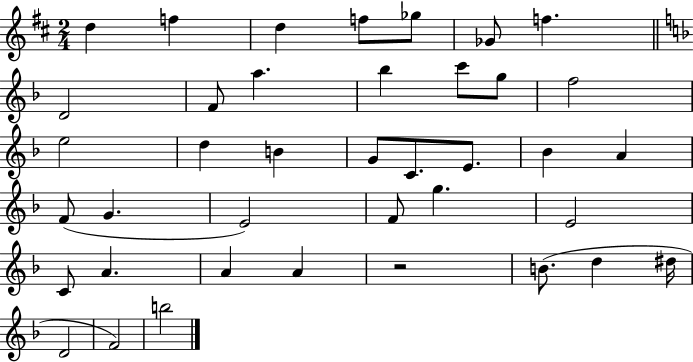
X:1
T:
M:2/4
L:1/8
K:D
d2 =f2 | d2 =f _g | _G =f3 ||
K:F
D4 | F a3 | b2 c' g | f4 |
e4 | d2 =B2 | G C3/2 E3/2 | B2 A2 |
(F G3 | E4) | F g3 | E4 |
C A3 | A2 A2 | z4 | (=B3/2 d2 ^d/2 |
D4 | F4) | =b4 |]